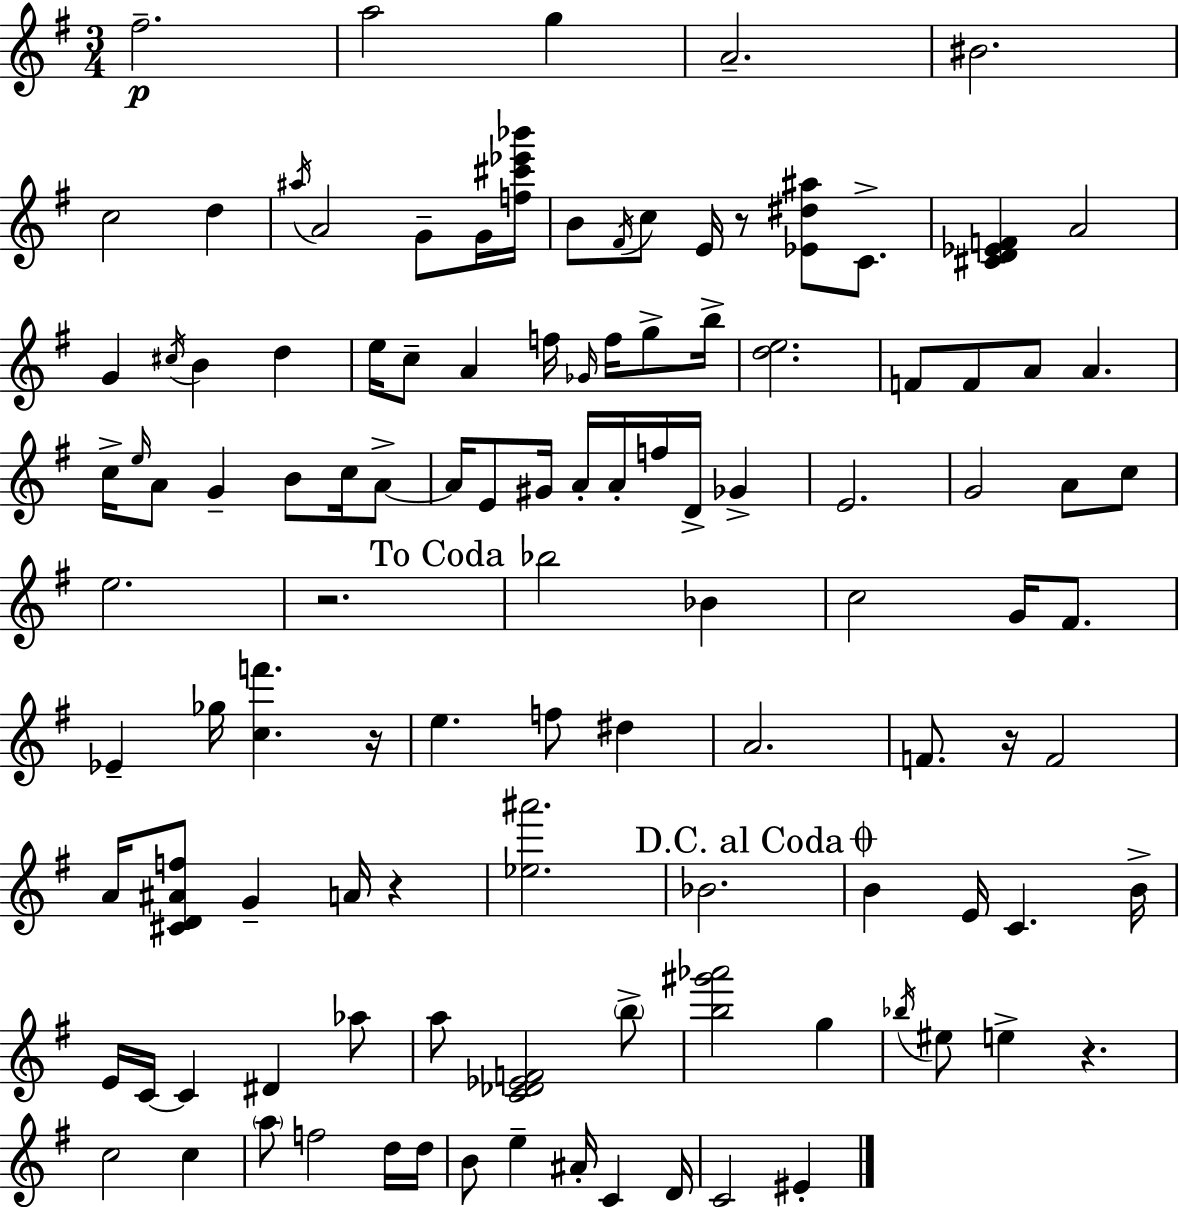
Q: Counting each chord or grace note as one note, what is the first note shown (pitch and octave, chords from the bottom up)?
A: F#5